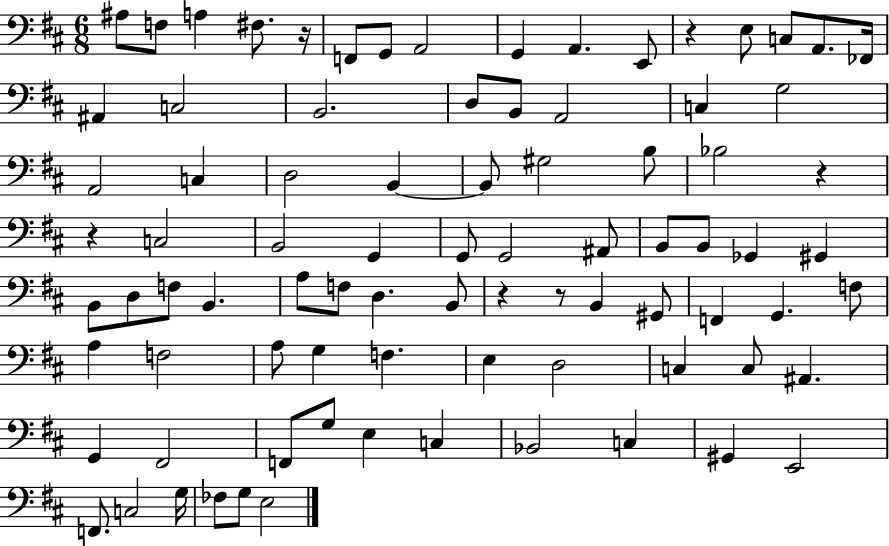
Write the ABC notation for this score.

X:1
T:
M:6/8
L:1/8
K:D clef=bass
^A, =F, =A,2 ^F,3/2 z/2 | =F,, G,, A,,4 | G,,2 A,,3 E,, | z2 E, =C, A,,3/2 _F,,/2 |
^A,,2 =C,4 | B,,6 | D, B,, A,,4 | =C,2 G,4 |
A,,4 =C,2 | D,4 B,,2- | B,, ^G,4 B, | _B,4 z2 |
z2 =C,4 | B,,4 G,,2 | G,, G,,4 ^A,, | B,, B,, _G,,2 ^G,,2 |
B,, D, =F, B,,3 | A, =F, D,3 B,, | z2 z B,,2 ^G,, | =F,,2 G,,3 =F, |
A,2 =F,4 | A, G,2 =F,3 | E,2 D,4 | =C,2 =C, ^A,,3 |
G,,2 F,,4 | =F,, G, E,2 =C,2 | _B,,4 =C,2 | ^G,,2 E,,4 |
=F,,3/2 =C,4 G,/2 | _F, G, E,4 |]